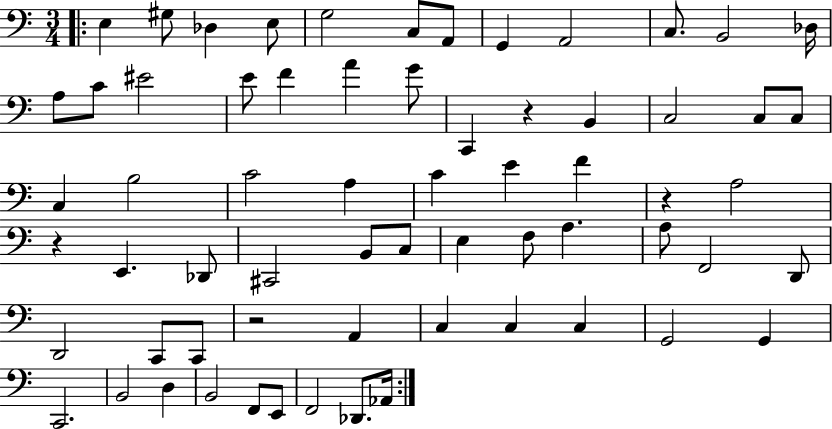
{
  \clef bass
  \numericTimeSignature
  \time 3/4
  \key c \major
  \repeat volta 2 { \bar ".|:" e4 gis8 des4 e8 | g2 c8 a,8 | g,4 a,2 | c8. b,2 des16 | \break a8 c'8 eis'2 | e'8 f'4 a'4 g'8 | c,4 r4 b,4 | c2 c8 c8 | \break c4 b2 | c'2 a4 | c'4 e'4 f'4 | r4 a2 | \break r4 e,4. des,8 | cis,2 b,8 c8 | e4 f8 a4. | a8 f,2 d,8 | \break d,2 c,8 c,8 | r2 a,4 | c4 c4 c4 | g,2 g,4 | \break c,2. | b,2 d4 | b,2 f,8 e,8 | f,2 des,8. aes,16 | \break }
}